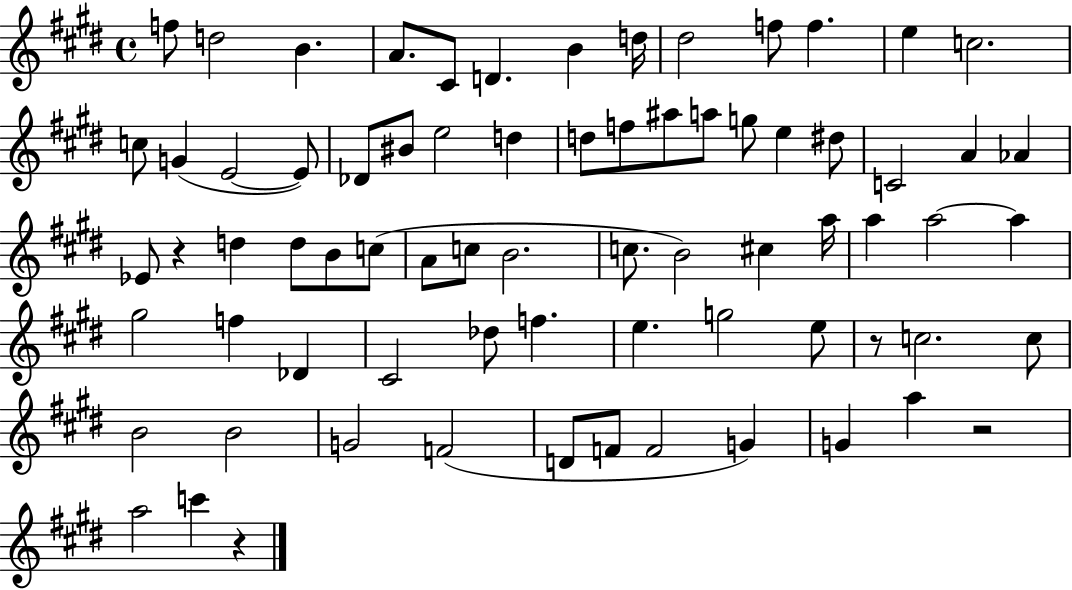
F5/e D5/h B4/q. A4/e. C#4/e D4/q. B4/q D5/s D#5/h F5/e F5/q. E5/q C5/h. C5/e G4/q E4/h E4/e Db4/e B#4/e E5/h D5/q D5/e F5/e A#5/e A5/e G5/e E5/q D#5/e C4/h A4/q Ab4/q Eb4/e R/q D5/q D5/e B4/e C5/e A4/e C5/e B4/h. C5/e. B4/h C#5/q A5/s A5/q A5/h A5/q G#5/h F5/q Db4/q C#4/h Db5/e F5/q. E5/q. G5/h E5/e R/e C5/h. C5/e B4/h B4/h G4/h F4/h D4/e F4/e F4/h G4/q G4/q A5/q R/h A5/h C6/q R/q